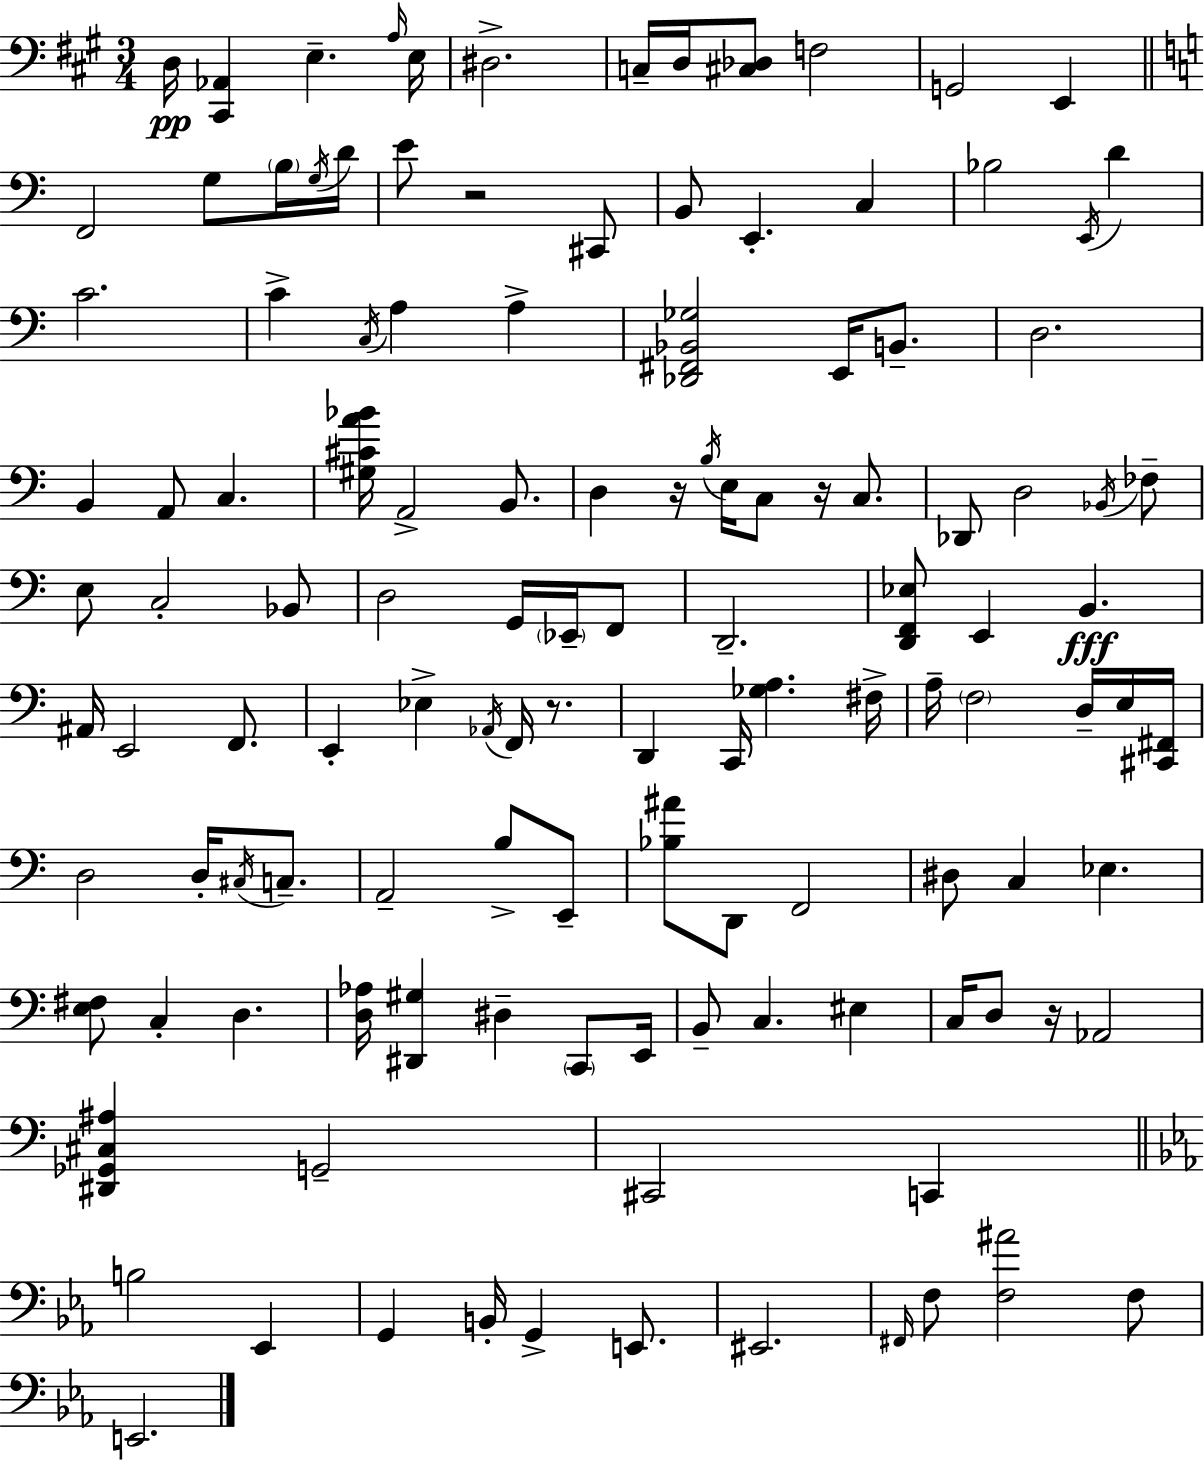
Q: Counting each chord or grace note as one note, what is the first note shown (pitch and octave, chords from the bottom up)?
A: D3